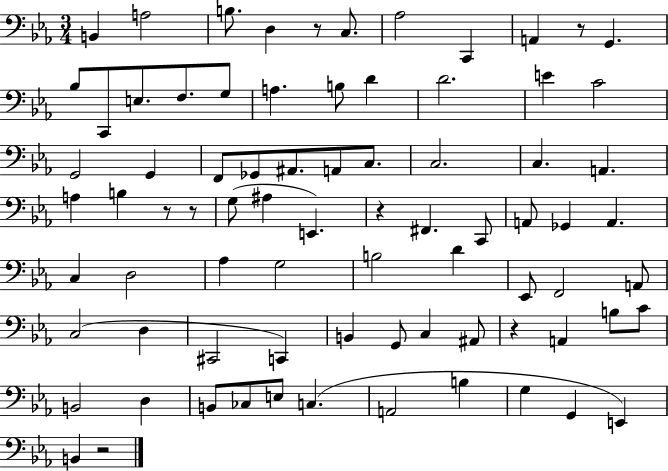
B2/q A3/h B3/e. D3/q R/e C3/e. Ab3/h C2/q A2/q R/e G2/q. Bb3/e C2/e E3/e. F3/e. G3/e A3/q. B3/e D4/q D4/h. E4/q C4/h G2/h G2/q F2/e Gb2/e A#2/e. A2/e C3/e. C3/h. C3/q. A2/q. A3/q B3/q R/e R/e G3/e A#3/q E2/q. R/q F#2/q. C2/e A2/e Gb2/q A2/q. C3/q D3/h Ab3/q G3/h B3/h D4/q Eb2/e F2/h A2/e C3/h D3/q C#2/h C2/q B2/q G2/e C3/q A#2/e R/q A2/q B3/e C4/e B2/h D3/q B2/e Cb3/e E3/e C3/q. A2/h B3/q G3/q G2/q E2/q B2/q R/h